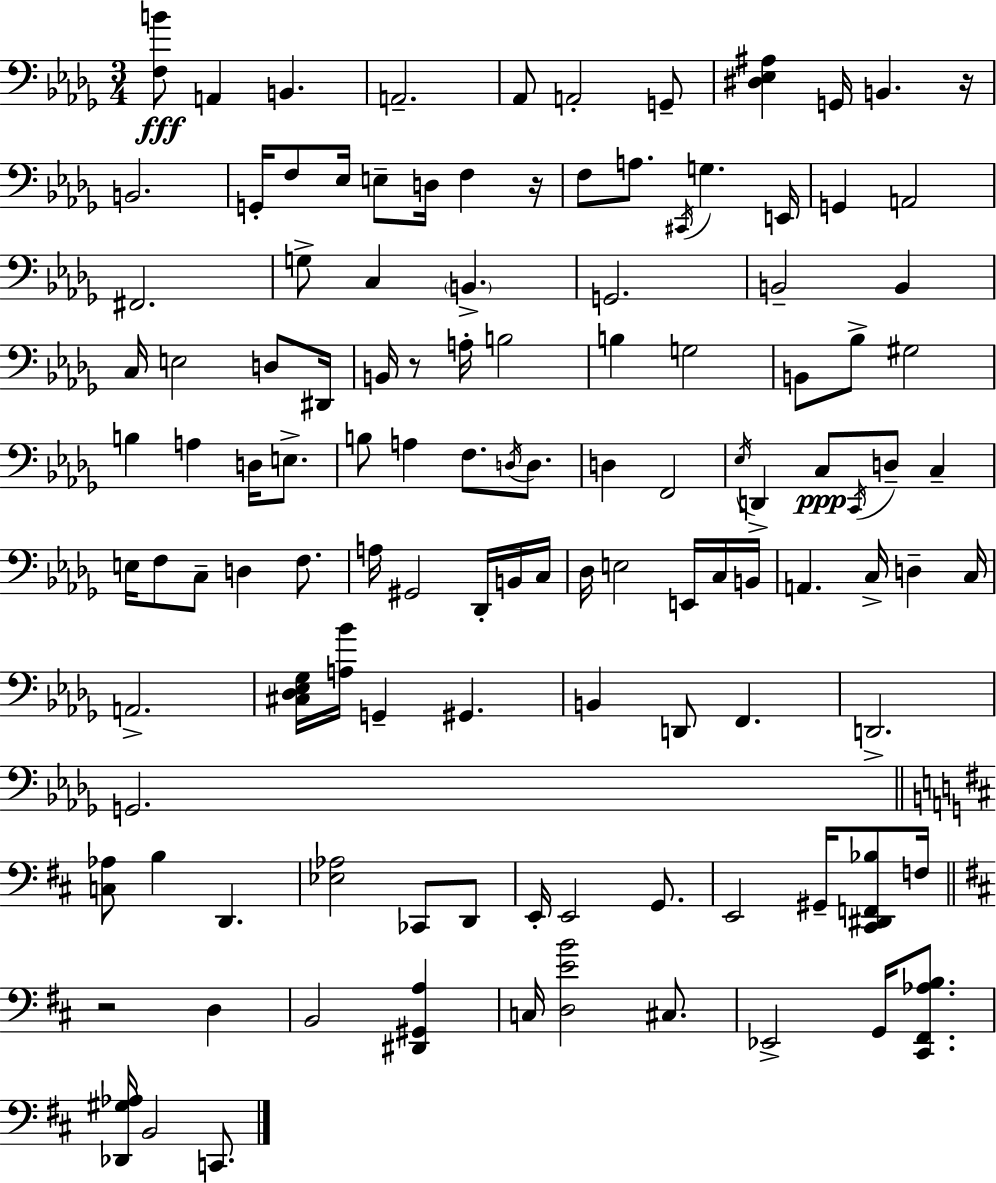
X:1
T:
M:3/4
L:1/8
K:Bbm clef=bass
!fff![F,=B] =A,,2 =B,,3 | !tenuto!=A,,6 | A,, .=A,,4 !tenuto!=G,, | [^D,E,^A,]2 =G,,/2 =B,,3 z/2 |
=B,,6 | .=G,,/2 F, E,/2 !tenuto!=E, =D,/2 F,2 z/2 | F, =A,3/2 {/^C,,/2} =G,3 =E,,/2 | =G,,2 =A,,4 |
^F,,6 | !accent!=G, C,2 !accent!=B,,3 | =G,,6 | !tenuto!=B,,4 =B,,2 |
C,/2 =E,4 =D, ^D,,/2 | =B,,/2 z .=A,/2 =B,4 | =B,2 =G,4 | =B,, !accent!_B, ^G,4 |
=B,2 =A,2 =D,/2 !accent!=E,3/2 | =B, =A,2 F,3/2 {/=D,/2} =D,3/2 | =D,2 F,,4 | {/E,/2} !accent!=D,,2 !ppp!C, {/C,,/2} !tenuto!=D, !tenuto!C,2 |
=E,/2 F, !tenuto!C, =D,2 F,3/2 | =A,/2 ^G,,4 .D,,/2 =B,,/2 C,/2 | D,/2 =E,4 =E,,/2 C,/2 =B,,/2 | =A,,3 !accent!C,/2 !tenuto!=D,2 C,/2 |
!accent!=A,,6 | [^C,D,E,G,]/2 [=A,B]/2 !tenuto!=G,,2 ^G,,3 | =B,,2 =D,, F,,3 | !accent!=D,,6 |
=G,,6 ||
K:D clef=bass
[=C,_A,] B,2 D,,3 | [_E,_A,]4 _C,, D,, | .E,,/2 E,,4 G,,3/2 | E,,4 !tenuto!^G,,/2 [C,,^D,,=F,,_B,] =F,/2 ||
K:D clef=bass
z4 D,2 | B,,4 [^D,,^G,,A,]2 | =C,/2 [D,EB]4 ^C,3/2 | !accent!_E,,4 G,,/2 [C,,F,,_A,B,]3/2 |
[_D,,^G,_A,]/2 B,,4 =C,,3/2 |]